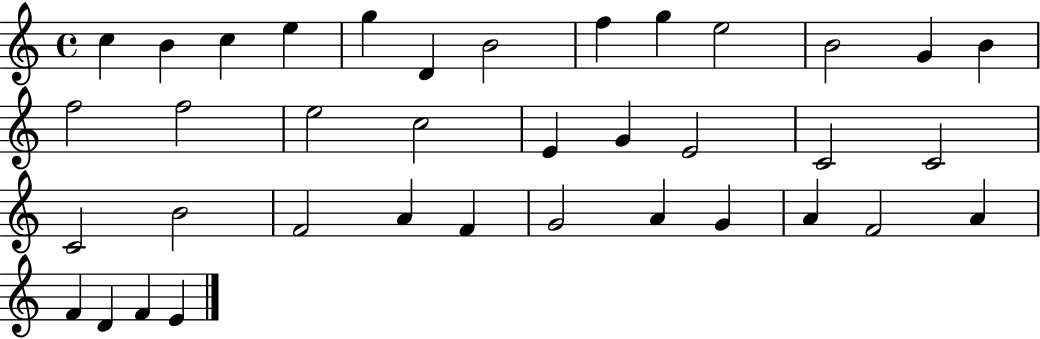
X:1
T:
M:C
L:1/8
K:C
c2 B2 c2 e2 | g2 D2 B4 | f2 g2 e4 | B4 G2 B2 |
f4 f4 | e4 c4 | E2 G2 E4 | C4 C4 |
C4 B4 | F4 A2 F2 | G4 A2 G2 | A2 F4 A2 |
F2 D2 F2 E2 |]